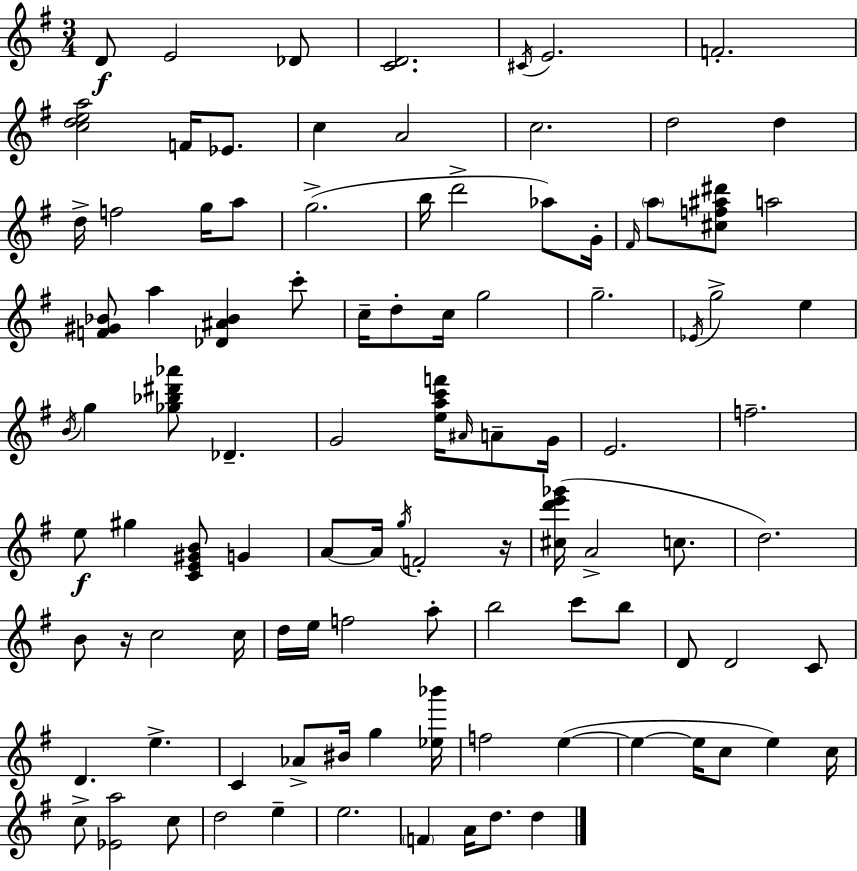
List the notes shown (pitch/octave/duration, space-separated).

D4/e E4/h Db4/e [C4,D4]/h. {C#4/s} E4/h. F4/h. [C5,D5,E5,A5]/h F4/s Eb4/e. C5/q A4/h C5/h. D5/h D5/q D5/s F5/h G5/s A5/e G5/h. B5/s D6/h Ab5/e G4/s {F#4/s} A5/e [C#5,F5,A#5,D#6]/e A5/h [F4,G#4,Bb4]/e A5/q [Db4,A#4,Bb4]/q C6/e C5/s D5/e C5/s G5/h G5/h. {Eb4/s} G5/h E5/q {B4/s} G5/q [Gb5,Bb5,D#6,Ab6]/e Db4/q. G4/h [E5,A5,C6,F6]/s {A#4/s} A4/e G4/s E4/h. F5/h. E5/e G#5/q [C4,E4,G#4,B4]/e G4/q A4/e A4/s {G5/s} F4/h R/s [C#5,D6,E6,Gb6]/s A4/h C5/e. D5/h. B4/e R/s C5/h C5/s D5/s E5/s F5/h A5/e B5/h C6/e B5/e D4/e D4/h C4/e D4/q. E5/q. C4/q Ab4/e B#4/s G5/q [Eb5,Bb6]/s F5/h E5/q E5/q E5/s C5/e E5/q C5/s C5/e [Eb4,A5]/h C5/e D5/h E5/q E5/h. F4/q A4/s D5/e. D5/q